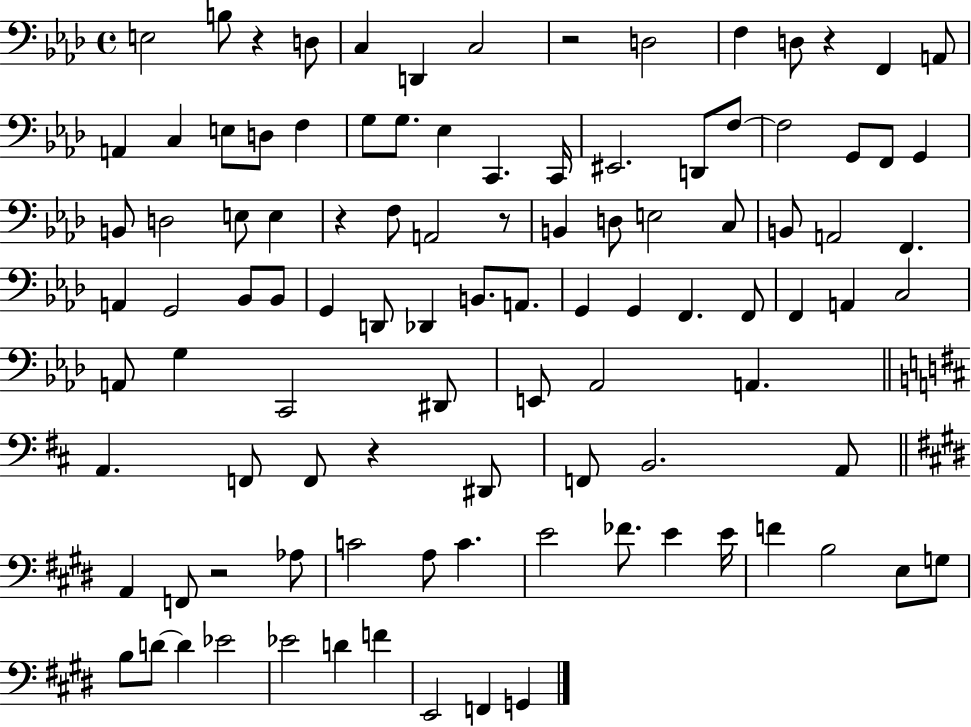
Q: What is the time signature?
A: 4/4